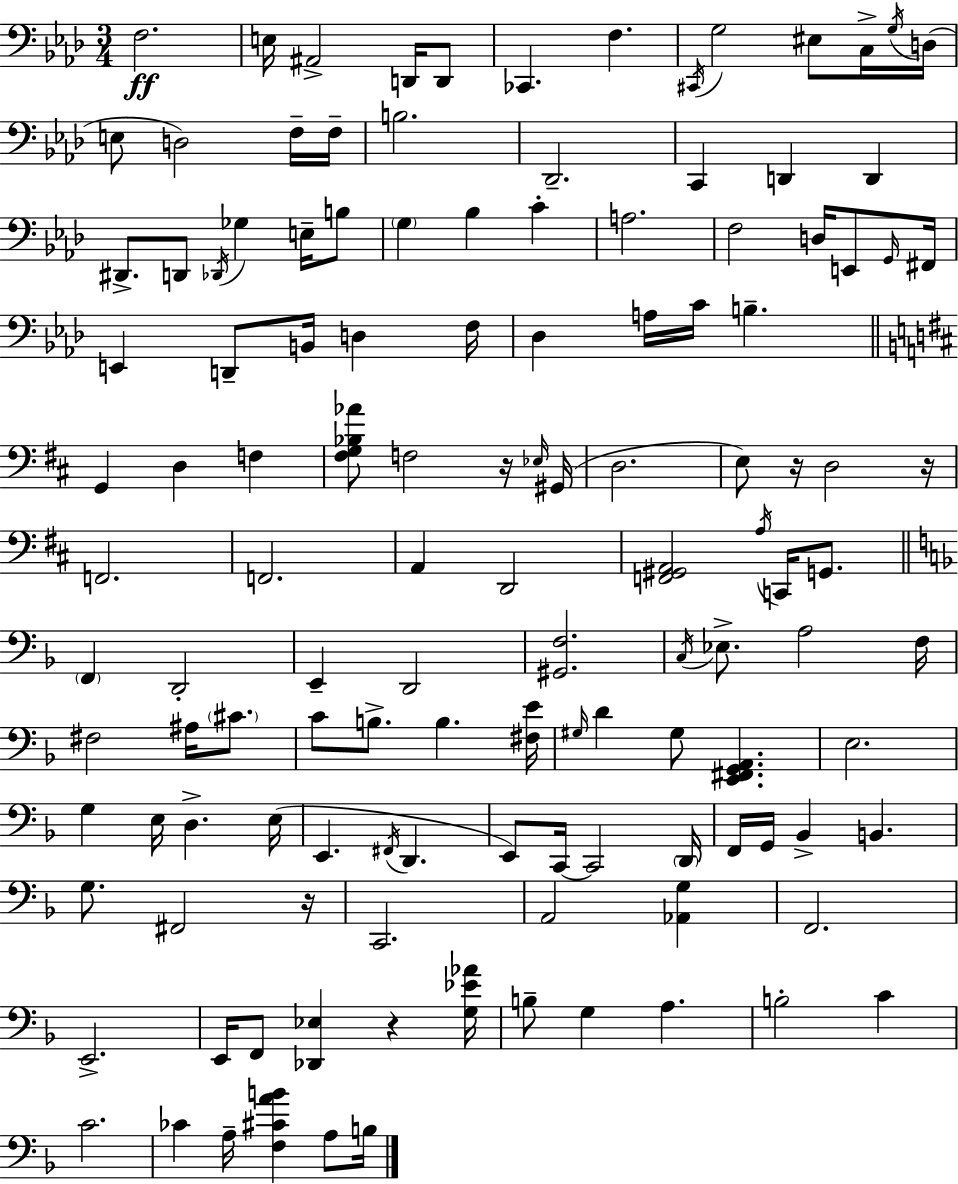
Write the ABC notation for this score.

X:1
T:
M:3/4
L:1/8
K:Ab clef=bass
!ff!F,6 | =E,/2 !accent!^A,,4 =D,,/2 =D,, | _C,,3 F,3 | {/^C,,/2} G,4 ^E, !accent!=C,/2 {/G,/2} (=D,/2 |
=E, =D,4) !tenuto!F,/2 !tenuto!F,/2 | =B,6 | !tenuto!D,,6 | C,,2 =D,,2 =D,,2 |
!accent!^D,,3/2 =D,, {/_D,,/2} _G,2 !tenuto!=E,/2 =B, | G,2 B,2 .C2 | =A,6 | F,4 =D,/2 =E,, {G,,/2} ^F,,/2 |
=E,,2 !tenuto!=D,, =B,,/2 =D,2 F,/2 | D,2 =A,/2 C/2 !tenuto!=B,3 ||
K:Bm clef=bass
G,,2 D,2 =F,2 | [F,G,_B,_A] =F,4 z/2 {_E,/2} (^G,,/2 | D,6 | E,) z/2 D,4 z/2 |
=F,,6 | =F,,6 | A,,2 D,,4 | [=F,,^G,,A,,]4 {/A,/2} =C,,/2 =G,,3/2 ||
K:F clef=bass
F,,2 .D,,4 | !tenuto!E,,2 D,,4 | [^G,,F,]6 | {/C,/2} !accent!_E,3/2 A,4 F,/2 |
^F,4 ^A,/2 ^C3/2 | C !accent!=B,3/2 =B,3 [^F,E]/2 | {^G,/2} D2 ^G, [E,,^F,,=G,,A,,]3 | E,6 |
G,2 E,/2 !accent!D,3 (E,/2 | E,,3 {/^F,,/2} D,,3 | E,,) C,,/2- C,,4 D,,/2 | F,,/2 G,,/2 !accent!B,,2 =B,,3 |
G,3/2 ^F,,4 z/2 | C,,6 | A,,4 [_A,,G,]2 | F,,6 |
!accent!E,,6 | E,,/2 F,, [_D,,_E,]2 z2 [G,_E_A]/2 | !tenuto!=B, G,2 A,3 | .=B,4 C2 |
C6 | _C2 !tenuto!A,/2 [F,^CA=B]2 A, =B,/2 |]